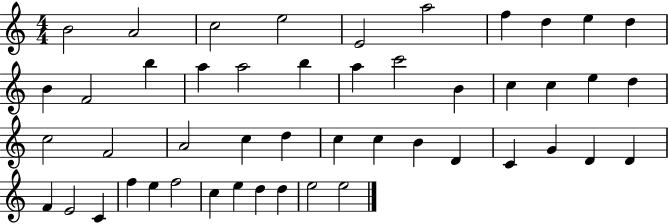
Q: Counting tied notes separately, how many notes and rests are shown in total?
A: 48